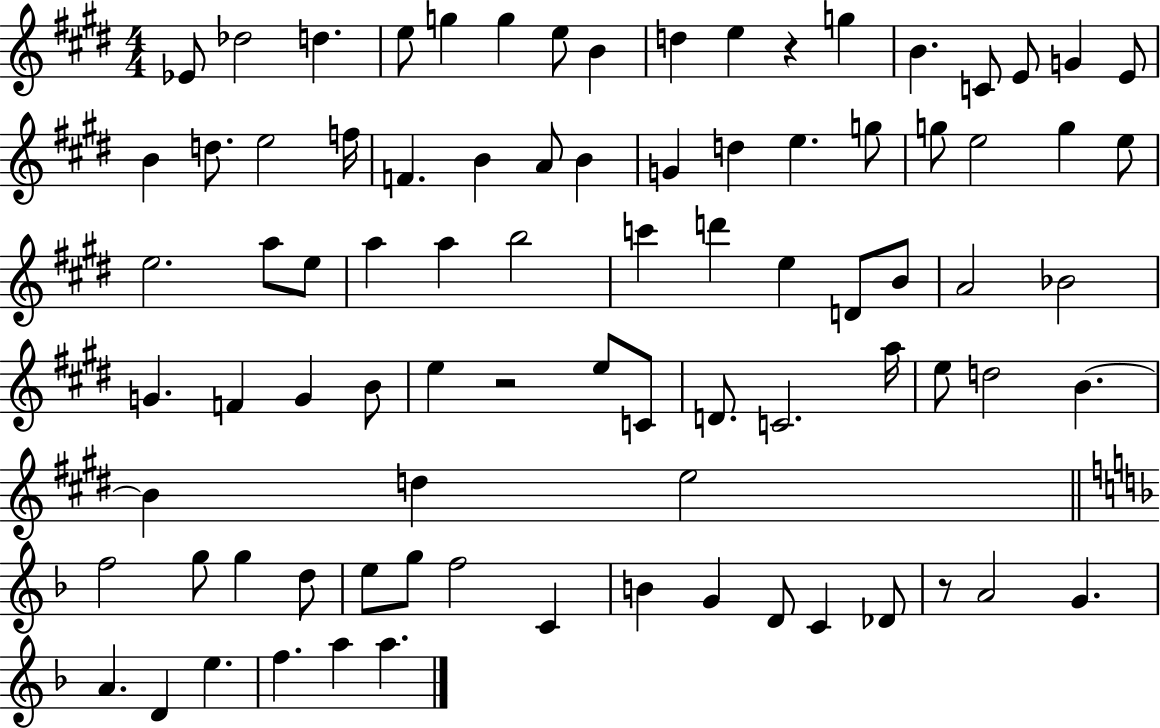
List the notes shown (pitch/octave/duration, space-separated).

Eb4/e Db5/h D5/q. E5/e G5/q G5/q E5/e B4/q D5/q E5/q R/q G5/q B4/q. C4/e E4/e G4/q E4/e B4/q D5/e. E5/h F5/s F4/q. B4/q A4/e B4/q G4/q D5/q E5/q. G5/e G5/e E5/h G5/q E5/e E5/h. A5/e E5/e A5/q A5/q B5/h C6/q D6/q E5/q D4/e B4/e A4/h Bb4/h G4/q. F4/q G4/q B4/e E5/q R/h E5/e C4/e D4/e. C4/h. A5/s E5/e D5/h B4/q. B4/q D5/q E5/h F5/h G5/e G5/q D5/e E5/e G5/e F5/h C4/q B4/q G4/q D4/e C4/q Db4/e R/e A4/h G4/q. A4/q. D4/q E5/q. F5/q. A5/q A5/q.